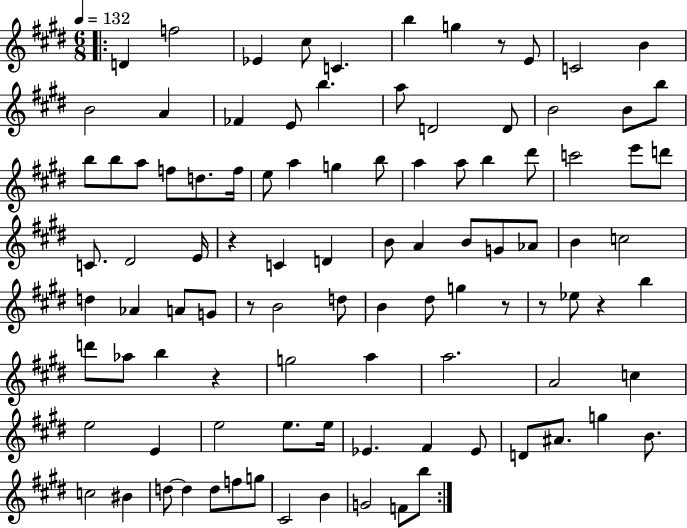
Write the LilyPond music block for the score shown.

{
  \clef treble
  \numericTimeSignature
  \time 6/8
  \key e \major
  \tempo 4 = 132
  \repeat volta 2 { \bar ".|:" d'4 f''2 | ees'4 cis''8 c'4. | b''4 g''4 r8 e'8 | c'2 b'4 | \break b'2 a'4 | fes'4 e'8 b''4. | a''8 d'2 d'8 | b'2 b'8 b''8 | \break b''8 b''8 a''8 f''8 d''8. f''16 | e''8 a''4 g''4 b''8 | a''4 a''8 b''4 dis'''8 | c'''2 e'''8 d'''8 | \break c'8. dis'2 e'16 | r4 c'4 d'4 | b'8 a'4 b'8 g'8 aes'8 | b'4 c''2 | \break d''4 aes'4 a'8 g'8 | r8 b'2 d''8 | b'4 dis''8 g''4 r8 | r8 ees''8 r4 b''4 | \break d'''8 aes''8 b''4 r4 | g''2 a''4 | a''2. | a'2 c''4 | \break e''2 e'4 | e''2 e''8. e''16 | ees'4. fis'4 ees'8 | d'8 ais'8. g''4 b'8. | \break c''2 bis'4 | d''8~ d''4 d''8 f''8 g''8 | cis'2 b'4 | g'2 f'8 b''8 | \break }
}